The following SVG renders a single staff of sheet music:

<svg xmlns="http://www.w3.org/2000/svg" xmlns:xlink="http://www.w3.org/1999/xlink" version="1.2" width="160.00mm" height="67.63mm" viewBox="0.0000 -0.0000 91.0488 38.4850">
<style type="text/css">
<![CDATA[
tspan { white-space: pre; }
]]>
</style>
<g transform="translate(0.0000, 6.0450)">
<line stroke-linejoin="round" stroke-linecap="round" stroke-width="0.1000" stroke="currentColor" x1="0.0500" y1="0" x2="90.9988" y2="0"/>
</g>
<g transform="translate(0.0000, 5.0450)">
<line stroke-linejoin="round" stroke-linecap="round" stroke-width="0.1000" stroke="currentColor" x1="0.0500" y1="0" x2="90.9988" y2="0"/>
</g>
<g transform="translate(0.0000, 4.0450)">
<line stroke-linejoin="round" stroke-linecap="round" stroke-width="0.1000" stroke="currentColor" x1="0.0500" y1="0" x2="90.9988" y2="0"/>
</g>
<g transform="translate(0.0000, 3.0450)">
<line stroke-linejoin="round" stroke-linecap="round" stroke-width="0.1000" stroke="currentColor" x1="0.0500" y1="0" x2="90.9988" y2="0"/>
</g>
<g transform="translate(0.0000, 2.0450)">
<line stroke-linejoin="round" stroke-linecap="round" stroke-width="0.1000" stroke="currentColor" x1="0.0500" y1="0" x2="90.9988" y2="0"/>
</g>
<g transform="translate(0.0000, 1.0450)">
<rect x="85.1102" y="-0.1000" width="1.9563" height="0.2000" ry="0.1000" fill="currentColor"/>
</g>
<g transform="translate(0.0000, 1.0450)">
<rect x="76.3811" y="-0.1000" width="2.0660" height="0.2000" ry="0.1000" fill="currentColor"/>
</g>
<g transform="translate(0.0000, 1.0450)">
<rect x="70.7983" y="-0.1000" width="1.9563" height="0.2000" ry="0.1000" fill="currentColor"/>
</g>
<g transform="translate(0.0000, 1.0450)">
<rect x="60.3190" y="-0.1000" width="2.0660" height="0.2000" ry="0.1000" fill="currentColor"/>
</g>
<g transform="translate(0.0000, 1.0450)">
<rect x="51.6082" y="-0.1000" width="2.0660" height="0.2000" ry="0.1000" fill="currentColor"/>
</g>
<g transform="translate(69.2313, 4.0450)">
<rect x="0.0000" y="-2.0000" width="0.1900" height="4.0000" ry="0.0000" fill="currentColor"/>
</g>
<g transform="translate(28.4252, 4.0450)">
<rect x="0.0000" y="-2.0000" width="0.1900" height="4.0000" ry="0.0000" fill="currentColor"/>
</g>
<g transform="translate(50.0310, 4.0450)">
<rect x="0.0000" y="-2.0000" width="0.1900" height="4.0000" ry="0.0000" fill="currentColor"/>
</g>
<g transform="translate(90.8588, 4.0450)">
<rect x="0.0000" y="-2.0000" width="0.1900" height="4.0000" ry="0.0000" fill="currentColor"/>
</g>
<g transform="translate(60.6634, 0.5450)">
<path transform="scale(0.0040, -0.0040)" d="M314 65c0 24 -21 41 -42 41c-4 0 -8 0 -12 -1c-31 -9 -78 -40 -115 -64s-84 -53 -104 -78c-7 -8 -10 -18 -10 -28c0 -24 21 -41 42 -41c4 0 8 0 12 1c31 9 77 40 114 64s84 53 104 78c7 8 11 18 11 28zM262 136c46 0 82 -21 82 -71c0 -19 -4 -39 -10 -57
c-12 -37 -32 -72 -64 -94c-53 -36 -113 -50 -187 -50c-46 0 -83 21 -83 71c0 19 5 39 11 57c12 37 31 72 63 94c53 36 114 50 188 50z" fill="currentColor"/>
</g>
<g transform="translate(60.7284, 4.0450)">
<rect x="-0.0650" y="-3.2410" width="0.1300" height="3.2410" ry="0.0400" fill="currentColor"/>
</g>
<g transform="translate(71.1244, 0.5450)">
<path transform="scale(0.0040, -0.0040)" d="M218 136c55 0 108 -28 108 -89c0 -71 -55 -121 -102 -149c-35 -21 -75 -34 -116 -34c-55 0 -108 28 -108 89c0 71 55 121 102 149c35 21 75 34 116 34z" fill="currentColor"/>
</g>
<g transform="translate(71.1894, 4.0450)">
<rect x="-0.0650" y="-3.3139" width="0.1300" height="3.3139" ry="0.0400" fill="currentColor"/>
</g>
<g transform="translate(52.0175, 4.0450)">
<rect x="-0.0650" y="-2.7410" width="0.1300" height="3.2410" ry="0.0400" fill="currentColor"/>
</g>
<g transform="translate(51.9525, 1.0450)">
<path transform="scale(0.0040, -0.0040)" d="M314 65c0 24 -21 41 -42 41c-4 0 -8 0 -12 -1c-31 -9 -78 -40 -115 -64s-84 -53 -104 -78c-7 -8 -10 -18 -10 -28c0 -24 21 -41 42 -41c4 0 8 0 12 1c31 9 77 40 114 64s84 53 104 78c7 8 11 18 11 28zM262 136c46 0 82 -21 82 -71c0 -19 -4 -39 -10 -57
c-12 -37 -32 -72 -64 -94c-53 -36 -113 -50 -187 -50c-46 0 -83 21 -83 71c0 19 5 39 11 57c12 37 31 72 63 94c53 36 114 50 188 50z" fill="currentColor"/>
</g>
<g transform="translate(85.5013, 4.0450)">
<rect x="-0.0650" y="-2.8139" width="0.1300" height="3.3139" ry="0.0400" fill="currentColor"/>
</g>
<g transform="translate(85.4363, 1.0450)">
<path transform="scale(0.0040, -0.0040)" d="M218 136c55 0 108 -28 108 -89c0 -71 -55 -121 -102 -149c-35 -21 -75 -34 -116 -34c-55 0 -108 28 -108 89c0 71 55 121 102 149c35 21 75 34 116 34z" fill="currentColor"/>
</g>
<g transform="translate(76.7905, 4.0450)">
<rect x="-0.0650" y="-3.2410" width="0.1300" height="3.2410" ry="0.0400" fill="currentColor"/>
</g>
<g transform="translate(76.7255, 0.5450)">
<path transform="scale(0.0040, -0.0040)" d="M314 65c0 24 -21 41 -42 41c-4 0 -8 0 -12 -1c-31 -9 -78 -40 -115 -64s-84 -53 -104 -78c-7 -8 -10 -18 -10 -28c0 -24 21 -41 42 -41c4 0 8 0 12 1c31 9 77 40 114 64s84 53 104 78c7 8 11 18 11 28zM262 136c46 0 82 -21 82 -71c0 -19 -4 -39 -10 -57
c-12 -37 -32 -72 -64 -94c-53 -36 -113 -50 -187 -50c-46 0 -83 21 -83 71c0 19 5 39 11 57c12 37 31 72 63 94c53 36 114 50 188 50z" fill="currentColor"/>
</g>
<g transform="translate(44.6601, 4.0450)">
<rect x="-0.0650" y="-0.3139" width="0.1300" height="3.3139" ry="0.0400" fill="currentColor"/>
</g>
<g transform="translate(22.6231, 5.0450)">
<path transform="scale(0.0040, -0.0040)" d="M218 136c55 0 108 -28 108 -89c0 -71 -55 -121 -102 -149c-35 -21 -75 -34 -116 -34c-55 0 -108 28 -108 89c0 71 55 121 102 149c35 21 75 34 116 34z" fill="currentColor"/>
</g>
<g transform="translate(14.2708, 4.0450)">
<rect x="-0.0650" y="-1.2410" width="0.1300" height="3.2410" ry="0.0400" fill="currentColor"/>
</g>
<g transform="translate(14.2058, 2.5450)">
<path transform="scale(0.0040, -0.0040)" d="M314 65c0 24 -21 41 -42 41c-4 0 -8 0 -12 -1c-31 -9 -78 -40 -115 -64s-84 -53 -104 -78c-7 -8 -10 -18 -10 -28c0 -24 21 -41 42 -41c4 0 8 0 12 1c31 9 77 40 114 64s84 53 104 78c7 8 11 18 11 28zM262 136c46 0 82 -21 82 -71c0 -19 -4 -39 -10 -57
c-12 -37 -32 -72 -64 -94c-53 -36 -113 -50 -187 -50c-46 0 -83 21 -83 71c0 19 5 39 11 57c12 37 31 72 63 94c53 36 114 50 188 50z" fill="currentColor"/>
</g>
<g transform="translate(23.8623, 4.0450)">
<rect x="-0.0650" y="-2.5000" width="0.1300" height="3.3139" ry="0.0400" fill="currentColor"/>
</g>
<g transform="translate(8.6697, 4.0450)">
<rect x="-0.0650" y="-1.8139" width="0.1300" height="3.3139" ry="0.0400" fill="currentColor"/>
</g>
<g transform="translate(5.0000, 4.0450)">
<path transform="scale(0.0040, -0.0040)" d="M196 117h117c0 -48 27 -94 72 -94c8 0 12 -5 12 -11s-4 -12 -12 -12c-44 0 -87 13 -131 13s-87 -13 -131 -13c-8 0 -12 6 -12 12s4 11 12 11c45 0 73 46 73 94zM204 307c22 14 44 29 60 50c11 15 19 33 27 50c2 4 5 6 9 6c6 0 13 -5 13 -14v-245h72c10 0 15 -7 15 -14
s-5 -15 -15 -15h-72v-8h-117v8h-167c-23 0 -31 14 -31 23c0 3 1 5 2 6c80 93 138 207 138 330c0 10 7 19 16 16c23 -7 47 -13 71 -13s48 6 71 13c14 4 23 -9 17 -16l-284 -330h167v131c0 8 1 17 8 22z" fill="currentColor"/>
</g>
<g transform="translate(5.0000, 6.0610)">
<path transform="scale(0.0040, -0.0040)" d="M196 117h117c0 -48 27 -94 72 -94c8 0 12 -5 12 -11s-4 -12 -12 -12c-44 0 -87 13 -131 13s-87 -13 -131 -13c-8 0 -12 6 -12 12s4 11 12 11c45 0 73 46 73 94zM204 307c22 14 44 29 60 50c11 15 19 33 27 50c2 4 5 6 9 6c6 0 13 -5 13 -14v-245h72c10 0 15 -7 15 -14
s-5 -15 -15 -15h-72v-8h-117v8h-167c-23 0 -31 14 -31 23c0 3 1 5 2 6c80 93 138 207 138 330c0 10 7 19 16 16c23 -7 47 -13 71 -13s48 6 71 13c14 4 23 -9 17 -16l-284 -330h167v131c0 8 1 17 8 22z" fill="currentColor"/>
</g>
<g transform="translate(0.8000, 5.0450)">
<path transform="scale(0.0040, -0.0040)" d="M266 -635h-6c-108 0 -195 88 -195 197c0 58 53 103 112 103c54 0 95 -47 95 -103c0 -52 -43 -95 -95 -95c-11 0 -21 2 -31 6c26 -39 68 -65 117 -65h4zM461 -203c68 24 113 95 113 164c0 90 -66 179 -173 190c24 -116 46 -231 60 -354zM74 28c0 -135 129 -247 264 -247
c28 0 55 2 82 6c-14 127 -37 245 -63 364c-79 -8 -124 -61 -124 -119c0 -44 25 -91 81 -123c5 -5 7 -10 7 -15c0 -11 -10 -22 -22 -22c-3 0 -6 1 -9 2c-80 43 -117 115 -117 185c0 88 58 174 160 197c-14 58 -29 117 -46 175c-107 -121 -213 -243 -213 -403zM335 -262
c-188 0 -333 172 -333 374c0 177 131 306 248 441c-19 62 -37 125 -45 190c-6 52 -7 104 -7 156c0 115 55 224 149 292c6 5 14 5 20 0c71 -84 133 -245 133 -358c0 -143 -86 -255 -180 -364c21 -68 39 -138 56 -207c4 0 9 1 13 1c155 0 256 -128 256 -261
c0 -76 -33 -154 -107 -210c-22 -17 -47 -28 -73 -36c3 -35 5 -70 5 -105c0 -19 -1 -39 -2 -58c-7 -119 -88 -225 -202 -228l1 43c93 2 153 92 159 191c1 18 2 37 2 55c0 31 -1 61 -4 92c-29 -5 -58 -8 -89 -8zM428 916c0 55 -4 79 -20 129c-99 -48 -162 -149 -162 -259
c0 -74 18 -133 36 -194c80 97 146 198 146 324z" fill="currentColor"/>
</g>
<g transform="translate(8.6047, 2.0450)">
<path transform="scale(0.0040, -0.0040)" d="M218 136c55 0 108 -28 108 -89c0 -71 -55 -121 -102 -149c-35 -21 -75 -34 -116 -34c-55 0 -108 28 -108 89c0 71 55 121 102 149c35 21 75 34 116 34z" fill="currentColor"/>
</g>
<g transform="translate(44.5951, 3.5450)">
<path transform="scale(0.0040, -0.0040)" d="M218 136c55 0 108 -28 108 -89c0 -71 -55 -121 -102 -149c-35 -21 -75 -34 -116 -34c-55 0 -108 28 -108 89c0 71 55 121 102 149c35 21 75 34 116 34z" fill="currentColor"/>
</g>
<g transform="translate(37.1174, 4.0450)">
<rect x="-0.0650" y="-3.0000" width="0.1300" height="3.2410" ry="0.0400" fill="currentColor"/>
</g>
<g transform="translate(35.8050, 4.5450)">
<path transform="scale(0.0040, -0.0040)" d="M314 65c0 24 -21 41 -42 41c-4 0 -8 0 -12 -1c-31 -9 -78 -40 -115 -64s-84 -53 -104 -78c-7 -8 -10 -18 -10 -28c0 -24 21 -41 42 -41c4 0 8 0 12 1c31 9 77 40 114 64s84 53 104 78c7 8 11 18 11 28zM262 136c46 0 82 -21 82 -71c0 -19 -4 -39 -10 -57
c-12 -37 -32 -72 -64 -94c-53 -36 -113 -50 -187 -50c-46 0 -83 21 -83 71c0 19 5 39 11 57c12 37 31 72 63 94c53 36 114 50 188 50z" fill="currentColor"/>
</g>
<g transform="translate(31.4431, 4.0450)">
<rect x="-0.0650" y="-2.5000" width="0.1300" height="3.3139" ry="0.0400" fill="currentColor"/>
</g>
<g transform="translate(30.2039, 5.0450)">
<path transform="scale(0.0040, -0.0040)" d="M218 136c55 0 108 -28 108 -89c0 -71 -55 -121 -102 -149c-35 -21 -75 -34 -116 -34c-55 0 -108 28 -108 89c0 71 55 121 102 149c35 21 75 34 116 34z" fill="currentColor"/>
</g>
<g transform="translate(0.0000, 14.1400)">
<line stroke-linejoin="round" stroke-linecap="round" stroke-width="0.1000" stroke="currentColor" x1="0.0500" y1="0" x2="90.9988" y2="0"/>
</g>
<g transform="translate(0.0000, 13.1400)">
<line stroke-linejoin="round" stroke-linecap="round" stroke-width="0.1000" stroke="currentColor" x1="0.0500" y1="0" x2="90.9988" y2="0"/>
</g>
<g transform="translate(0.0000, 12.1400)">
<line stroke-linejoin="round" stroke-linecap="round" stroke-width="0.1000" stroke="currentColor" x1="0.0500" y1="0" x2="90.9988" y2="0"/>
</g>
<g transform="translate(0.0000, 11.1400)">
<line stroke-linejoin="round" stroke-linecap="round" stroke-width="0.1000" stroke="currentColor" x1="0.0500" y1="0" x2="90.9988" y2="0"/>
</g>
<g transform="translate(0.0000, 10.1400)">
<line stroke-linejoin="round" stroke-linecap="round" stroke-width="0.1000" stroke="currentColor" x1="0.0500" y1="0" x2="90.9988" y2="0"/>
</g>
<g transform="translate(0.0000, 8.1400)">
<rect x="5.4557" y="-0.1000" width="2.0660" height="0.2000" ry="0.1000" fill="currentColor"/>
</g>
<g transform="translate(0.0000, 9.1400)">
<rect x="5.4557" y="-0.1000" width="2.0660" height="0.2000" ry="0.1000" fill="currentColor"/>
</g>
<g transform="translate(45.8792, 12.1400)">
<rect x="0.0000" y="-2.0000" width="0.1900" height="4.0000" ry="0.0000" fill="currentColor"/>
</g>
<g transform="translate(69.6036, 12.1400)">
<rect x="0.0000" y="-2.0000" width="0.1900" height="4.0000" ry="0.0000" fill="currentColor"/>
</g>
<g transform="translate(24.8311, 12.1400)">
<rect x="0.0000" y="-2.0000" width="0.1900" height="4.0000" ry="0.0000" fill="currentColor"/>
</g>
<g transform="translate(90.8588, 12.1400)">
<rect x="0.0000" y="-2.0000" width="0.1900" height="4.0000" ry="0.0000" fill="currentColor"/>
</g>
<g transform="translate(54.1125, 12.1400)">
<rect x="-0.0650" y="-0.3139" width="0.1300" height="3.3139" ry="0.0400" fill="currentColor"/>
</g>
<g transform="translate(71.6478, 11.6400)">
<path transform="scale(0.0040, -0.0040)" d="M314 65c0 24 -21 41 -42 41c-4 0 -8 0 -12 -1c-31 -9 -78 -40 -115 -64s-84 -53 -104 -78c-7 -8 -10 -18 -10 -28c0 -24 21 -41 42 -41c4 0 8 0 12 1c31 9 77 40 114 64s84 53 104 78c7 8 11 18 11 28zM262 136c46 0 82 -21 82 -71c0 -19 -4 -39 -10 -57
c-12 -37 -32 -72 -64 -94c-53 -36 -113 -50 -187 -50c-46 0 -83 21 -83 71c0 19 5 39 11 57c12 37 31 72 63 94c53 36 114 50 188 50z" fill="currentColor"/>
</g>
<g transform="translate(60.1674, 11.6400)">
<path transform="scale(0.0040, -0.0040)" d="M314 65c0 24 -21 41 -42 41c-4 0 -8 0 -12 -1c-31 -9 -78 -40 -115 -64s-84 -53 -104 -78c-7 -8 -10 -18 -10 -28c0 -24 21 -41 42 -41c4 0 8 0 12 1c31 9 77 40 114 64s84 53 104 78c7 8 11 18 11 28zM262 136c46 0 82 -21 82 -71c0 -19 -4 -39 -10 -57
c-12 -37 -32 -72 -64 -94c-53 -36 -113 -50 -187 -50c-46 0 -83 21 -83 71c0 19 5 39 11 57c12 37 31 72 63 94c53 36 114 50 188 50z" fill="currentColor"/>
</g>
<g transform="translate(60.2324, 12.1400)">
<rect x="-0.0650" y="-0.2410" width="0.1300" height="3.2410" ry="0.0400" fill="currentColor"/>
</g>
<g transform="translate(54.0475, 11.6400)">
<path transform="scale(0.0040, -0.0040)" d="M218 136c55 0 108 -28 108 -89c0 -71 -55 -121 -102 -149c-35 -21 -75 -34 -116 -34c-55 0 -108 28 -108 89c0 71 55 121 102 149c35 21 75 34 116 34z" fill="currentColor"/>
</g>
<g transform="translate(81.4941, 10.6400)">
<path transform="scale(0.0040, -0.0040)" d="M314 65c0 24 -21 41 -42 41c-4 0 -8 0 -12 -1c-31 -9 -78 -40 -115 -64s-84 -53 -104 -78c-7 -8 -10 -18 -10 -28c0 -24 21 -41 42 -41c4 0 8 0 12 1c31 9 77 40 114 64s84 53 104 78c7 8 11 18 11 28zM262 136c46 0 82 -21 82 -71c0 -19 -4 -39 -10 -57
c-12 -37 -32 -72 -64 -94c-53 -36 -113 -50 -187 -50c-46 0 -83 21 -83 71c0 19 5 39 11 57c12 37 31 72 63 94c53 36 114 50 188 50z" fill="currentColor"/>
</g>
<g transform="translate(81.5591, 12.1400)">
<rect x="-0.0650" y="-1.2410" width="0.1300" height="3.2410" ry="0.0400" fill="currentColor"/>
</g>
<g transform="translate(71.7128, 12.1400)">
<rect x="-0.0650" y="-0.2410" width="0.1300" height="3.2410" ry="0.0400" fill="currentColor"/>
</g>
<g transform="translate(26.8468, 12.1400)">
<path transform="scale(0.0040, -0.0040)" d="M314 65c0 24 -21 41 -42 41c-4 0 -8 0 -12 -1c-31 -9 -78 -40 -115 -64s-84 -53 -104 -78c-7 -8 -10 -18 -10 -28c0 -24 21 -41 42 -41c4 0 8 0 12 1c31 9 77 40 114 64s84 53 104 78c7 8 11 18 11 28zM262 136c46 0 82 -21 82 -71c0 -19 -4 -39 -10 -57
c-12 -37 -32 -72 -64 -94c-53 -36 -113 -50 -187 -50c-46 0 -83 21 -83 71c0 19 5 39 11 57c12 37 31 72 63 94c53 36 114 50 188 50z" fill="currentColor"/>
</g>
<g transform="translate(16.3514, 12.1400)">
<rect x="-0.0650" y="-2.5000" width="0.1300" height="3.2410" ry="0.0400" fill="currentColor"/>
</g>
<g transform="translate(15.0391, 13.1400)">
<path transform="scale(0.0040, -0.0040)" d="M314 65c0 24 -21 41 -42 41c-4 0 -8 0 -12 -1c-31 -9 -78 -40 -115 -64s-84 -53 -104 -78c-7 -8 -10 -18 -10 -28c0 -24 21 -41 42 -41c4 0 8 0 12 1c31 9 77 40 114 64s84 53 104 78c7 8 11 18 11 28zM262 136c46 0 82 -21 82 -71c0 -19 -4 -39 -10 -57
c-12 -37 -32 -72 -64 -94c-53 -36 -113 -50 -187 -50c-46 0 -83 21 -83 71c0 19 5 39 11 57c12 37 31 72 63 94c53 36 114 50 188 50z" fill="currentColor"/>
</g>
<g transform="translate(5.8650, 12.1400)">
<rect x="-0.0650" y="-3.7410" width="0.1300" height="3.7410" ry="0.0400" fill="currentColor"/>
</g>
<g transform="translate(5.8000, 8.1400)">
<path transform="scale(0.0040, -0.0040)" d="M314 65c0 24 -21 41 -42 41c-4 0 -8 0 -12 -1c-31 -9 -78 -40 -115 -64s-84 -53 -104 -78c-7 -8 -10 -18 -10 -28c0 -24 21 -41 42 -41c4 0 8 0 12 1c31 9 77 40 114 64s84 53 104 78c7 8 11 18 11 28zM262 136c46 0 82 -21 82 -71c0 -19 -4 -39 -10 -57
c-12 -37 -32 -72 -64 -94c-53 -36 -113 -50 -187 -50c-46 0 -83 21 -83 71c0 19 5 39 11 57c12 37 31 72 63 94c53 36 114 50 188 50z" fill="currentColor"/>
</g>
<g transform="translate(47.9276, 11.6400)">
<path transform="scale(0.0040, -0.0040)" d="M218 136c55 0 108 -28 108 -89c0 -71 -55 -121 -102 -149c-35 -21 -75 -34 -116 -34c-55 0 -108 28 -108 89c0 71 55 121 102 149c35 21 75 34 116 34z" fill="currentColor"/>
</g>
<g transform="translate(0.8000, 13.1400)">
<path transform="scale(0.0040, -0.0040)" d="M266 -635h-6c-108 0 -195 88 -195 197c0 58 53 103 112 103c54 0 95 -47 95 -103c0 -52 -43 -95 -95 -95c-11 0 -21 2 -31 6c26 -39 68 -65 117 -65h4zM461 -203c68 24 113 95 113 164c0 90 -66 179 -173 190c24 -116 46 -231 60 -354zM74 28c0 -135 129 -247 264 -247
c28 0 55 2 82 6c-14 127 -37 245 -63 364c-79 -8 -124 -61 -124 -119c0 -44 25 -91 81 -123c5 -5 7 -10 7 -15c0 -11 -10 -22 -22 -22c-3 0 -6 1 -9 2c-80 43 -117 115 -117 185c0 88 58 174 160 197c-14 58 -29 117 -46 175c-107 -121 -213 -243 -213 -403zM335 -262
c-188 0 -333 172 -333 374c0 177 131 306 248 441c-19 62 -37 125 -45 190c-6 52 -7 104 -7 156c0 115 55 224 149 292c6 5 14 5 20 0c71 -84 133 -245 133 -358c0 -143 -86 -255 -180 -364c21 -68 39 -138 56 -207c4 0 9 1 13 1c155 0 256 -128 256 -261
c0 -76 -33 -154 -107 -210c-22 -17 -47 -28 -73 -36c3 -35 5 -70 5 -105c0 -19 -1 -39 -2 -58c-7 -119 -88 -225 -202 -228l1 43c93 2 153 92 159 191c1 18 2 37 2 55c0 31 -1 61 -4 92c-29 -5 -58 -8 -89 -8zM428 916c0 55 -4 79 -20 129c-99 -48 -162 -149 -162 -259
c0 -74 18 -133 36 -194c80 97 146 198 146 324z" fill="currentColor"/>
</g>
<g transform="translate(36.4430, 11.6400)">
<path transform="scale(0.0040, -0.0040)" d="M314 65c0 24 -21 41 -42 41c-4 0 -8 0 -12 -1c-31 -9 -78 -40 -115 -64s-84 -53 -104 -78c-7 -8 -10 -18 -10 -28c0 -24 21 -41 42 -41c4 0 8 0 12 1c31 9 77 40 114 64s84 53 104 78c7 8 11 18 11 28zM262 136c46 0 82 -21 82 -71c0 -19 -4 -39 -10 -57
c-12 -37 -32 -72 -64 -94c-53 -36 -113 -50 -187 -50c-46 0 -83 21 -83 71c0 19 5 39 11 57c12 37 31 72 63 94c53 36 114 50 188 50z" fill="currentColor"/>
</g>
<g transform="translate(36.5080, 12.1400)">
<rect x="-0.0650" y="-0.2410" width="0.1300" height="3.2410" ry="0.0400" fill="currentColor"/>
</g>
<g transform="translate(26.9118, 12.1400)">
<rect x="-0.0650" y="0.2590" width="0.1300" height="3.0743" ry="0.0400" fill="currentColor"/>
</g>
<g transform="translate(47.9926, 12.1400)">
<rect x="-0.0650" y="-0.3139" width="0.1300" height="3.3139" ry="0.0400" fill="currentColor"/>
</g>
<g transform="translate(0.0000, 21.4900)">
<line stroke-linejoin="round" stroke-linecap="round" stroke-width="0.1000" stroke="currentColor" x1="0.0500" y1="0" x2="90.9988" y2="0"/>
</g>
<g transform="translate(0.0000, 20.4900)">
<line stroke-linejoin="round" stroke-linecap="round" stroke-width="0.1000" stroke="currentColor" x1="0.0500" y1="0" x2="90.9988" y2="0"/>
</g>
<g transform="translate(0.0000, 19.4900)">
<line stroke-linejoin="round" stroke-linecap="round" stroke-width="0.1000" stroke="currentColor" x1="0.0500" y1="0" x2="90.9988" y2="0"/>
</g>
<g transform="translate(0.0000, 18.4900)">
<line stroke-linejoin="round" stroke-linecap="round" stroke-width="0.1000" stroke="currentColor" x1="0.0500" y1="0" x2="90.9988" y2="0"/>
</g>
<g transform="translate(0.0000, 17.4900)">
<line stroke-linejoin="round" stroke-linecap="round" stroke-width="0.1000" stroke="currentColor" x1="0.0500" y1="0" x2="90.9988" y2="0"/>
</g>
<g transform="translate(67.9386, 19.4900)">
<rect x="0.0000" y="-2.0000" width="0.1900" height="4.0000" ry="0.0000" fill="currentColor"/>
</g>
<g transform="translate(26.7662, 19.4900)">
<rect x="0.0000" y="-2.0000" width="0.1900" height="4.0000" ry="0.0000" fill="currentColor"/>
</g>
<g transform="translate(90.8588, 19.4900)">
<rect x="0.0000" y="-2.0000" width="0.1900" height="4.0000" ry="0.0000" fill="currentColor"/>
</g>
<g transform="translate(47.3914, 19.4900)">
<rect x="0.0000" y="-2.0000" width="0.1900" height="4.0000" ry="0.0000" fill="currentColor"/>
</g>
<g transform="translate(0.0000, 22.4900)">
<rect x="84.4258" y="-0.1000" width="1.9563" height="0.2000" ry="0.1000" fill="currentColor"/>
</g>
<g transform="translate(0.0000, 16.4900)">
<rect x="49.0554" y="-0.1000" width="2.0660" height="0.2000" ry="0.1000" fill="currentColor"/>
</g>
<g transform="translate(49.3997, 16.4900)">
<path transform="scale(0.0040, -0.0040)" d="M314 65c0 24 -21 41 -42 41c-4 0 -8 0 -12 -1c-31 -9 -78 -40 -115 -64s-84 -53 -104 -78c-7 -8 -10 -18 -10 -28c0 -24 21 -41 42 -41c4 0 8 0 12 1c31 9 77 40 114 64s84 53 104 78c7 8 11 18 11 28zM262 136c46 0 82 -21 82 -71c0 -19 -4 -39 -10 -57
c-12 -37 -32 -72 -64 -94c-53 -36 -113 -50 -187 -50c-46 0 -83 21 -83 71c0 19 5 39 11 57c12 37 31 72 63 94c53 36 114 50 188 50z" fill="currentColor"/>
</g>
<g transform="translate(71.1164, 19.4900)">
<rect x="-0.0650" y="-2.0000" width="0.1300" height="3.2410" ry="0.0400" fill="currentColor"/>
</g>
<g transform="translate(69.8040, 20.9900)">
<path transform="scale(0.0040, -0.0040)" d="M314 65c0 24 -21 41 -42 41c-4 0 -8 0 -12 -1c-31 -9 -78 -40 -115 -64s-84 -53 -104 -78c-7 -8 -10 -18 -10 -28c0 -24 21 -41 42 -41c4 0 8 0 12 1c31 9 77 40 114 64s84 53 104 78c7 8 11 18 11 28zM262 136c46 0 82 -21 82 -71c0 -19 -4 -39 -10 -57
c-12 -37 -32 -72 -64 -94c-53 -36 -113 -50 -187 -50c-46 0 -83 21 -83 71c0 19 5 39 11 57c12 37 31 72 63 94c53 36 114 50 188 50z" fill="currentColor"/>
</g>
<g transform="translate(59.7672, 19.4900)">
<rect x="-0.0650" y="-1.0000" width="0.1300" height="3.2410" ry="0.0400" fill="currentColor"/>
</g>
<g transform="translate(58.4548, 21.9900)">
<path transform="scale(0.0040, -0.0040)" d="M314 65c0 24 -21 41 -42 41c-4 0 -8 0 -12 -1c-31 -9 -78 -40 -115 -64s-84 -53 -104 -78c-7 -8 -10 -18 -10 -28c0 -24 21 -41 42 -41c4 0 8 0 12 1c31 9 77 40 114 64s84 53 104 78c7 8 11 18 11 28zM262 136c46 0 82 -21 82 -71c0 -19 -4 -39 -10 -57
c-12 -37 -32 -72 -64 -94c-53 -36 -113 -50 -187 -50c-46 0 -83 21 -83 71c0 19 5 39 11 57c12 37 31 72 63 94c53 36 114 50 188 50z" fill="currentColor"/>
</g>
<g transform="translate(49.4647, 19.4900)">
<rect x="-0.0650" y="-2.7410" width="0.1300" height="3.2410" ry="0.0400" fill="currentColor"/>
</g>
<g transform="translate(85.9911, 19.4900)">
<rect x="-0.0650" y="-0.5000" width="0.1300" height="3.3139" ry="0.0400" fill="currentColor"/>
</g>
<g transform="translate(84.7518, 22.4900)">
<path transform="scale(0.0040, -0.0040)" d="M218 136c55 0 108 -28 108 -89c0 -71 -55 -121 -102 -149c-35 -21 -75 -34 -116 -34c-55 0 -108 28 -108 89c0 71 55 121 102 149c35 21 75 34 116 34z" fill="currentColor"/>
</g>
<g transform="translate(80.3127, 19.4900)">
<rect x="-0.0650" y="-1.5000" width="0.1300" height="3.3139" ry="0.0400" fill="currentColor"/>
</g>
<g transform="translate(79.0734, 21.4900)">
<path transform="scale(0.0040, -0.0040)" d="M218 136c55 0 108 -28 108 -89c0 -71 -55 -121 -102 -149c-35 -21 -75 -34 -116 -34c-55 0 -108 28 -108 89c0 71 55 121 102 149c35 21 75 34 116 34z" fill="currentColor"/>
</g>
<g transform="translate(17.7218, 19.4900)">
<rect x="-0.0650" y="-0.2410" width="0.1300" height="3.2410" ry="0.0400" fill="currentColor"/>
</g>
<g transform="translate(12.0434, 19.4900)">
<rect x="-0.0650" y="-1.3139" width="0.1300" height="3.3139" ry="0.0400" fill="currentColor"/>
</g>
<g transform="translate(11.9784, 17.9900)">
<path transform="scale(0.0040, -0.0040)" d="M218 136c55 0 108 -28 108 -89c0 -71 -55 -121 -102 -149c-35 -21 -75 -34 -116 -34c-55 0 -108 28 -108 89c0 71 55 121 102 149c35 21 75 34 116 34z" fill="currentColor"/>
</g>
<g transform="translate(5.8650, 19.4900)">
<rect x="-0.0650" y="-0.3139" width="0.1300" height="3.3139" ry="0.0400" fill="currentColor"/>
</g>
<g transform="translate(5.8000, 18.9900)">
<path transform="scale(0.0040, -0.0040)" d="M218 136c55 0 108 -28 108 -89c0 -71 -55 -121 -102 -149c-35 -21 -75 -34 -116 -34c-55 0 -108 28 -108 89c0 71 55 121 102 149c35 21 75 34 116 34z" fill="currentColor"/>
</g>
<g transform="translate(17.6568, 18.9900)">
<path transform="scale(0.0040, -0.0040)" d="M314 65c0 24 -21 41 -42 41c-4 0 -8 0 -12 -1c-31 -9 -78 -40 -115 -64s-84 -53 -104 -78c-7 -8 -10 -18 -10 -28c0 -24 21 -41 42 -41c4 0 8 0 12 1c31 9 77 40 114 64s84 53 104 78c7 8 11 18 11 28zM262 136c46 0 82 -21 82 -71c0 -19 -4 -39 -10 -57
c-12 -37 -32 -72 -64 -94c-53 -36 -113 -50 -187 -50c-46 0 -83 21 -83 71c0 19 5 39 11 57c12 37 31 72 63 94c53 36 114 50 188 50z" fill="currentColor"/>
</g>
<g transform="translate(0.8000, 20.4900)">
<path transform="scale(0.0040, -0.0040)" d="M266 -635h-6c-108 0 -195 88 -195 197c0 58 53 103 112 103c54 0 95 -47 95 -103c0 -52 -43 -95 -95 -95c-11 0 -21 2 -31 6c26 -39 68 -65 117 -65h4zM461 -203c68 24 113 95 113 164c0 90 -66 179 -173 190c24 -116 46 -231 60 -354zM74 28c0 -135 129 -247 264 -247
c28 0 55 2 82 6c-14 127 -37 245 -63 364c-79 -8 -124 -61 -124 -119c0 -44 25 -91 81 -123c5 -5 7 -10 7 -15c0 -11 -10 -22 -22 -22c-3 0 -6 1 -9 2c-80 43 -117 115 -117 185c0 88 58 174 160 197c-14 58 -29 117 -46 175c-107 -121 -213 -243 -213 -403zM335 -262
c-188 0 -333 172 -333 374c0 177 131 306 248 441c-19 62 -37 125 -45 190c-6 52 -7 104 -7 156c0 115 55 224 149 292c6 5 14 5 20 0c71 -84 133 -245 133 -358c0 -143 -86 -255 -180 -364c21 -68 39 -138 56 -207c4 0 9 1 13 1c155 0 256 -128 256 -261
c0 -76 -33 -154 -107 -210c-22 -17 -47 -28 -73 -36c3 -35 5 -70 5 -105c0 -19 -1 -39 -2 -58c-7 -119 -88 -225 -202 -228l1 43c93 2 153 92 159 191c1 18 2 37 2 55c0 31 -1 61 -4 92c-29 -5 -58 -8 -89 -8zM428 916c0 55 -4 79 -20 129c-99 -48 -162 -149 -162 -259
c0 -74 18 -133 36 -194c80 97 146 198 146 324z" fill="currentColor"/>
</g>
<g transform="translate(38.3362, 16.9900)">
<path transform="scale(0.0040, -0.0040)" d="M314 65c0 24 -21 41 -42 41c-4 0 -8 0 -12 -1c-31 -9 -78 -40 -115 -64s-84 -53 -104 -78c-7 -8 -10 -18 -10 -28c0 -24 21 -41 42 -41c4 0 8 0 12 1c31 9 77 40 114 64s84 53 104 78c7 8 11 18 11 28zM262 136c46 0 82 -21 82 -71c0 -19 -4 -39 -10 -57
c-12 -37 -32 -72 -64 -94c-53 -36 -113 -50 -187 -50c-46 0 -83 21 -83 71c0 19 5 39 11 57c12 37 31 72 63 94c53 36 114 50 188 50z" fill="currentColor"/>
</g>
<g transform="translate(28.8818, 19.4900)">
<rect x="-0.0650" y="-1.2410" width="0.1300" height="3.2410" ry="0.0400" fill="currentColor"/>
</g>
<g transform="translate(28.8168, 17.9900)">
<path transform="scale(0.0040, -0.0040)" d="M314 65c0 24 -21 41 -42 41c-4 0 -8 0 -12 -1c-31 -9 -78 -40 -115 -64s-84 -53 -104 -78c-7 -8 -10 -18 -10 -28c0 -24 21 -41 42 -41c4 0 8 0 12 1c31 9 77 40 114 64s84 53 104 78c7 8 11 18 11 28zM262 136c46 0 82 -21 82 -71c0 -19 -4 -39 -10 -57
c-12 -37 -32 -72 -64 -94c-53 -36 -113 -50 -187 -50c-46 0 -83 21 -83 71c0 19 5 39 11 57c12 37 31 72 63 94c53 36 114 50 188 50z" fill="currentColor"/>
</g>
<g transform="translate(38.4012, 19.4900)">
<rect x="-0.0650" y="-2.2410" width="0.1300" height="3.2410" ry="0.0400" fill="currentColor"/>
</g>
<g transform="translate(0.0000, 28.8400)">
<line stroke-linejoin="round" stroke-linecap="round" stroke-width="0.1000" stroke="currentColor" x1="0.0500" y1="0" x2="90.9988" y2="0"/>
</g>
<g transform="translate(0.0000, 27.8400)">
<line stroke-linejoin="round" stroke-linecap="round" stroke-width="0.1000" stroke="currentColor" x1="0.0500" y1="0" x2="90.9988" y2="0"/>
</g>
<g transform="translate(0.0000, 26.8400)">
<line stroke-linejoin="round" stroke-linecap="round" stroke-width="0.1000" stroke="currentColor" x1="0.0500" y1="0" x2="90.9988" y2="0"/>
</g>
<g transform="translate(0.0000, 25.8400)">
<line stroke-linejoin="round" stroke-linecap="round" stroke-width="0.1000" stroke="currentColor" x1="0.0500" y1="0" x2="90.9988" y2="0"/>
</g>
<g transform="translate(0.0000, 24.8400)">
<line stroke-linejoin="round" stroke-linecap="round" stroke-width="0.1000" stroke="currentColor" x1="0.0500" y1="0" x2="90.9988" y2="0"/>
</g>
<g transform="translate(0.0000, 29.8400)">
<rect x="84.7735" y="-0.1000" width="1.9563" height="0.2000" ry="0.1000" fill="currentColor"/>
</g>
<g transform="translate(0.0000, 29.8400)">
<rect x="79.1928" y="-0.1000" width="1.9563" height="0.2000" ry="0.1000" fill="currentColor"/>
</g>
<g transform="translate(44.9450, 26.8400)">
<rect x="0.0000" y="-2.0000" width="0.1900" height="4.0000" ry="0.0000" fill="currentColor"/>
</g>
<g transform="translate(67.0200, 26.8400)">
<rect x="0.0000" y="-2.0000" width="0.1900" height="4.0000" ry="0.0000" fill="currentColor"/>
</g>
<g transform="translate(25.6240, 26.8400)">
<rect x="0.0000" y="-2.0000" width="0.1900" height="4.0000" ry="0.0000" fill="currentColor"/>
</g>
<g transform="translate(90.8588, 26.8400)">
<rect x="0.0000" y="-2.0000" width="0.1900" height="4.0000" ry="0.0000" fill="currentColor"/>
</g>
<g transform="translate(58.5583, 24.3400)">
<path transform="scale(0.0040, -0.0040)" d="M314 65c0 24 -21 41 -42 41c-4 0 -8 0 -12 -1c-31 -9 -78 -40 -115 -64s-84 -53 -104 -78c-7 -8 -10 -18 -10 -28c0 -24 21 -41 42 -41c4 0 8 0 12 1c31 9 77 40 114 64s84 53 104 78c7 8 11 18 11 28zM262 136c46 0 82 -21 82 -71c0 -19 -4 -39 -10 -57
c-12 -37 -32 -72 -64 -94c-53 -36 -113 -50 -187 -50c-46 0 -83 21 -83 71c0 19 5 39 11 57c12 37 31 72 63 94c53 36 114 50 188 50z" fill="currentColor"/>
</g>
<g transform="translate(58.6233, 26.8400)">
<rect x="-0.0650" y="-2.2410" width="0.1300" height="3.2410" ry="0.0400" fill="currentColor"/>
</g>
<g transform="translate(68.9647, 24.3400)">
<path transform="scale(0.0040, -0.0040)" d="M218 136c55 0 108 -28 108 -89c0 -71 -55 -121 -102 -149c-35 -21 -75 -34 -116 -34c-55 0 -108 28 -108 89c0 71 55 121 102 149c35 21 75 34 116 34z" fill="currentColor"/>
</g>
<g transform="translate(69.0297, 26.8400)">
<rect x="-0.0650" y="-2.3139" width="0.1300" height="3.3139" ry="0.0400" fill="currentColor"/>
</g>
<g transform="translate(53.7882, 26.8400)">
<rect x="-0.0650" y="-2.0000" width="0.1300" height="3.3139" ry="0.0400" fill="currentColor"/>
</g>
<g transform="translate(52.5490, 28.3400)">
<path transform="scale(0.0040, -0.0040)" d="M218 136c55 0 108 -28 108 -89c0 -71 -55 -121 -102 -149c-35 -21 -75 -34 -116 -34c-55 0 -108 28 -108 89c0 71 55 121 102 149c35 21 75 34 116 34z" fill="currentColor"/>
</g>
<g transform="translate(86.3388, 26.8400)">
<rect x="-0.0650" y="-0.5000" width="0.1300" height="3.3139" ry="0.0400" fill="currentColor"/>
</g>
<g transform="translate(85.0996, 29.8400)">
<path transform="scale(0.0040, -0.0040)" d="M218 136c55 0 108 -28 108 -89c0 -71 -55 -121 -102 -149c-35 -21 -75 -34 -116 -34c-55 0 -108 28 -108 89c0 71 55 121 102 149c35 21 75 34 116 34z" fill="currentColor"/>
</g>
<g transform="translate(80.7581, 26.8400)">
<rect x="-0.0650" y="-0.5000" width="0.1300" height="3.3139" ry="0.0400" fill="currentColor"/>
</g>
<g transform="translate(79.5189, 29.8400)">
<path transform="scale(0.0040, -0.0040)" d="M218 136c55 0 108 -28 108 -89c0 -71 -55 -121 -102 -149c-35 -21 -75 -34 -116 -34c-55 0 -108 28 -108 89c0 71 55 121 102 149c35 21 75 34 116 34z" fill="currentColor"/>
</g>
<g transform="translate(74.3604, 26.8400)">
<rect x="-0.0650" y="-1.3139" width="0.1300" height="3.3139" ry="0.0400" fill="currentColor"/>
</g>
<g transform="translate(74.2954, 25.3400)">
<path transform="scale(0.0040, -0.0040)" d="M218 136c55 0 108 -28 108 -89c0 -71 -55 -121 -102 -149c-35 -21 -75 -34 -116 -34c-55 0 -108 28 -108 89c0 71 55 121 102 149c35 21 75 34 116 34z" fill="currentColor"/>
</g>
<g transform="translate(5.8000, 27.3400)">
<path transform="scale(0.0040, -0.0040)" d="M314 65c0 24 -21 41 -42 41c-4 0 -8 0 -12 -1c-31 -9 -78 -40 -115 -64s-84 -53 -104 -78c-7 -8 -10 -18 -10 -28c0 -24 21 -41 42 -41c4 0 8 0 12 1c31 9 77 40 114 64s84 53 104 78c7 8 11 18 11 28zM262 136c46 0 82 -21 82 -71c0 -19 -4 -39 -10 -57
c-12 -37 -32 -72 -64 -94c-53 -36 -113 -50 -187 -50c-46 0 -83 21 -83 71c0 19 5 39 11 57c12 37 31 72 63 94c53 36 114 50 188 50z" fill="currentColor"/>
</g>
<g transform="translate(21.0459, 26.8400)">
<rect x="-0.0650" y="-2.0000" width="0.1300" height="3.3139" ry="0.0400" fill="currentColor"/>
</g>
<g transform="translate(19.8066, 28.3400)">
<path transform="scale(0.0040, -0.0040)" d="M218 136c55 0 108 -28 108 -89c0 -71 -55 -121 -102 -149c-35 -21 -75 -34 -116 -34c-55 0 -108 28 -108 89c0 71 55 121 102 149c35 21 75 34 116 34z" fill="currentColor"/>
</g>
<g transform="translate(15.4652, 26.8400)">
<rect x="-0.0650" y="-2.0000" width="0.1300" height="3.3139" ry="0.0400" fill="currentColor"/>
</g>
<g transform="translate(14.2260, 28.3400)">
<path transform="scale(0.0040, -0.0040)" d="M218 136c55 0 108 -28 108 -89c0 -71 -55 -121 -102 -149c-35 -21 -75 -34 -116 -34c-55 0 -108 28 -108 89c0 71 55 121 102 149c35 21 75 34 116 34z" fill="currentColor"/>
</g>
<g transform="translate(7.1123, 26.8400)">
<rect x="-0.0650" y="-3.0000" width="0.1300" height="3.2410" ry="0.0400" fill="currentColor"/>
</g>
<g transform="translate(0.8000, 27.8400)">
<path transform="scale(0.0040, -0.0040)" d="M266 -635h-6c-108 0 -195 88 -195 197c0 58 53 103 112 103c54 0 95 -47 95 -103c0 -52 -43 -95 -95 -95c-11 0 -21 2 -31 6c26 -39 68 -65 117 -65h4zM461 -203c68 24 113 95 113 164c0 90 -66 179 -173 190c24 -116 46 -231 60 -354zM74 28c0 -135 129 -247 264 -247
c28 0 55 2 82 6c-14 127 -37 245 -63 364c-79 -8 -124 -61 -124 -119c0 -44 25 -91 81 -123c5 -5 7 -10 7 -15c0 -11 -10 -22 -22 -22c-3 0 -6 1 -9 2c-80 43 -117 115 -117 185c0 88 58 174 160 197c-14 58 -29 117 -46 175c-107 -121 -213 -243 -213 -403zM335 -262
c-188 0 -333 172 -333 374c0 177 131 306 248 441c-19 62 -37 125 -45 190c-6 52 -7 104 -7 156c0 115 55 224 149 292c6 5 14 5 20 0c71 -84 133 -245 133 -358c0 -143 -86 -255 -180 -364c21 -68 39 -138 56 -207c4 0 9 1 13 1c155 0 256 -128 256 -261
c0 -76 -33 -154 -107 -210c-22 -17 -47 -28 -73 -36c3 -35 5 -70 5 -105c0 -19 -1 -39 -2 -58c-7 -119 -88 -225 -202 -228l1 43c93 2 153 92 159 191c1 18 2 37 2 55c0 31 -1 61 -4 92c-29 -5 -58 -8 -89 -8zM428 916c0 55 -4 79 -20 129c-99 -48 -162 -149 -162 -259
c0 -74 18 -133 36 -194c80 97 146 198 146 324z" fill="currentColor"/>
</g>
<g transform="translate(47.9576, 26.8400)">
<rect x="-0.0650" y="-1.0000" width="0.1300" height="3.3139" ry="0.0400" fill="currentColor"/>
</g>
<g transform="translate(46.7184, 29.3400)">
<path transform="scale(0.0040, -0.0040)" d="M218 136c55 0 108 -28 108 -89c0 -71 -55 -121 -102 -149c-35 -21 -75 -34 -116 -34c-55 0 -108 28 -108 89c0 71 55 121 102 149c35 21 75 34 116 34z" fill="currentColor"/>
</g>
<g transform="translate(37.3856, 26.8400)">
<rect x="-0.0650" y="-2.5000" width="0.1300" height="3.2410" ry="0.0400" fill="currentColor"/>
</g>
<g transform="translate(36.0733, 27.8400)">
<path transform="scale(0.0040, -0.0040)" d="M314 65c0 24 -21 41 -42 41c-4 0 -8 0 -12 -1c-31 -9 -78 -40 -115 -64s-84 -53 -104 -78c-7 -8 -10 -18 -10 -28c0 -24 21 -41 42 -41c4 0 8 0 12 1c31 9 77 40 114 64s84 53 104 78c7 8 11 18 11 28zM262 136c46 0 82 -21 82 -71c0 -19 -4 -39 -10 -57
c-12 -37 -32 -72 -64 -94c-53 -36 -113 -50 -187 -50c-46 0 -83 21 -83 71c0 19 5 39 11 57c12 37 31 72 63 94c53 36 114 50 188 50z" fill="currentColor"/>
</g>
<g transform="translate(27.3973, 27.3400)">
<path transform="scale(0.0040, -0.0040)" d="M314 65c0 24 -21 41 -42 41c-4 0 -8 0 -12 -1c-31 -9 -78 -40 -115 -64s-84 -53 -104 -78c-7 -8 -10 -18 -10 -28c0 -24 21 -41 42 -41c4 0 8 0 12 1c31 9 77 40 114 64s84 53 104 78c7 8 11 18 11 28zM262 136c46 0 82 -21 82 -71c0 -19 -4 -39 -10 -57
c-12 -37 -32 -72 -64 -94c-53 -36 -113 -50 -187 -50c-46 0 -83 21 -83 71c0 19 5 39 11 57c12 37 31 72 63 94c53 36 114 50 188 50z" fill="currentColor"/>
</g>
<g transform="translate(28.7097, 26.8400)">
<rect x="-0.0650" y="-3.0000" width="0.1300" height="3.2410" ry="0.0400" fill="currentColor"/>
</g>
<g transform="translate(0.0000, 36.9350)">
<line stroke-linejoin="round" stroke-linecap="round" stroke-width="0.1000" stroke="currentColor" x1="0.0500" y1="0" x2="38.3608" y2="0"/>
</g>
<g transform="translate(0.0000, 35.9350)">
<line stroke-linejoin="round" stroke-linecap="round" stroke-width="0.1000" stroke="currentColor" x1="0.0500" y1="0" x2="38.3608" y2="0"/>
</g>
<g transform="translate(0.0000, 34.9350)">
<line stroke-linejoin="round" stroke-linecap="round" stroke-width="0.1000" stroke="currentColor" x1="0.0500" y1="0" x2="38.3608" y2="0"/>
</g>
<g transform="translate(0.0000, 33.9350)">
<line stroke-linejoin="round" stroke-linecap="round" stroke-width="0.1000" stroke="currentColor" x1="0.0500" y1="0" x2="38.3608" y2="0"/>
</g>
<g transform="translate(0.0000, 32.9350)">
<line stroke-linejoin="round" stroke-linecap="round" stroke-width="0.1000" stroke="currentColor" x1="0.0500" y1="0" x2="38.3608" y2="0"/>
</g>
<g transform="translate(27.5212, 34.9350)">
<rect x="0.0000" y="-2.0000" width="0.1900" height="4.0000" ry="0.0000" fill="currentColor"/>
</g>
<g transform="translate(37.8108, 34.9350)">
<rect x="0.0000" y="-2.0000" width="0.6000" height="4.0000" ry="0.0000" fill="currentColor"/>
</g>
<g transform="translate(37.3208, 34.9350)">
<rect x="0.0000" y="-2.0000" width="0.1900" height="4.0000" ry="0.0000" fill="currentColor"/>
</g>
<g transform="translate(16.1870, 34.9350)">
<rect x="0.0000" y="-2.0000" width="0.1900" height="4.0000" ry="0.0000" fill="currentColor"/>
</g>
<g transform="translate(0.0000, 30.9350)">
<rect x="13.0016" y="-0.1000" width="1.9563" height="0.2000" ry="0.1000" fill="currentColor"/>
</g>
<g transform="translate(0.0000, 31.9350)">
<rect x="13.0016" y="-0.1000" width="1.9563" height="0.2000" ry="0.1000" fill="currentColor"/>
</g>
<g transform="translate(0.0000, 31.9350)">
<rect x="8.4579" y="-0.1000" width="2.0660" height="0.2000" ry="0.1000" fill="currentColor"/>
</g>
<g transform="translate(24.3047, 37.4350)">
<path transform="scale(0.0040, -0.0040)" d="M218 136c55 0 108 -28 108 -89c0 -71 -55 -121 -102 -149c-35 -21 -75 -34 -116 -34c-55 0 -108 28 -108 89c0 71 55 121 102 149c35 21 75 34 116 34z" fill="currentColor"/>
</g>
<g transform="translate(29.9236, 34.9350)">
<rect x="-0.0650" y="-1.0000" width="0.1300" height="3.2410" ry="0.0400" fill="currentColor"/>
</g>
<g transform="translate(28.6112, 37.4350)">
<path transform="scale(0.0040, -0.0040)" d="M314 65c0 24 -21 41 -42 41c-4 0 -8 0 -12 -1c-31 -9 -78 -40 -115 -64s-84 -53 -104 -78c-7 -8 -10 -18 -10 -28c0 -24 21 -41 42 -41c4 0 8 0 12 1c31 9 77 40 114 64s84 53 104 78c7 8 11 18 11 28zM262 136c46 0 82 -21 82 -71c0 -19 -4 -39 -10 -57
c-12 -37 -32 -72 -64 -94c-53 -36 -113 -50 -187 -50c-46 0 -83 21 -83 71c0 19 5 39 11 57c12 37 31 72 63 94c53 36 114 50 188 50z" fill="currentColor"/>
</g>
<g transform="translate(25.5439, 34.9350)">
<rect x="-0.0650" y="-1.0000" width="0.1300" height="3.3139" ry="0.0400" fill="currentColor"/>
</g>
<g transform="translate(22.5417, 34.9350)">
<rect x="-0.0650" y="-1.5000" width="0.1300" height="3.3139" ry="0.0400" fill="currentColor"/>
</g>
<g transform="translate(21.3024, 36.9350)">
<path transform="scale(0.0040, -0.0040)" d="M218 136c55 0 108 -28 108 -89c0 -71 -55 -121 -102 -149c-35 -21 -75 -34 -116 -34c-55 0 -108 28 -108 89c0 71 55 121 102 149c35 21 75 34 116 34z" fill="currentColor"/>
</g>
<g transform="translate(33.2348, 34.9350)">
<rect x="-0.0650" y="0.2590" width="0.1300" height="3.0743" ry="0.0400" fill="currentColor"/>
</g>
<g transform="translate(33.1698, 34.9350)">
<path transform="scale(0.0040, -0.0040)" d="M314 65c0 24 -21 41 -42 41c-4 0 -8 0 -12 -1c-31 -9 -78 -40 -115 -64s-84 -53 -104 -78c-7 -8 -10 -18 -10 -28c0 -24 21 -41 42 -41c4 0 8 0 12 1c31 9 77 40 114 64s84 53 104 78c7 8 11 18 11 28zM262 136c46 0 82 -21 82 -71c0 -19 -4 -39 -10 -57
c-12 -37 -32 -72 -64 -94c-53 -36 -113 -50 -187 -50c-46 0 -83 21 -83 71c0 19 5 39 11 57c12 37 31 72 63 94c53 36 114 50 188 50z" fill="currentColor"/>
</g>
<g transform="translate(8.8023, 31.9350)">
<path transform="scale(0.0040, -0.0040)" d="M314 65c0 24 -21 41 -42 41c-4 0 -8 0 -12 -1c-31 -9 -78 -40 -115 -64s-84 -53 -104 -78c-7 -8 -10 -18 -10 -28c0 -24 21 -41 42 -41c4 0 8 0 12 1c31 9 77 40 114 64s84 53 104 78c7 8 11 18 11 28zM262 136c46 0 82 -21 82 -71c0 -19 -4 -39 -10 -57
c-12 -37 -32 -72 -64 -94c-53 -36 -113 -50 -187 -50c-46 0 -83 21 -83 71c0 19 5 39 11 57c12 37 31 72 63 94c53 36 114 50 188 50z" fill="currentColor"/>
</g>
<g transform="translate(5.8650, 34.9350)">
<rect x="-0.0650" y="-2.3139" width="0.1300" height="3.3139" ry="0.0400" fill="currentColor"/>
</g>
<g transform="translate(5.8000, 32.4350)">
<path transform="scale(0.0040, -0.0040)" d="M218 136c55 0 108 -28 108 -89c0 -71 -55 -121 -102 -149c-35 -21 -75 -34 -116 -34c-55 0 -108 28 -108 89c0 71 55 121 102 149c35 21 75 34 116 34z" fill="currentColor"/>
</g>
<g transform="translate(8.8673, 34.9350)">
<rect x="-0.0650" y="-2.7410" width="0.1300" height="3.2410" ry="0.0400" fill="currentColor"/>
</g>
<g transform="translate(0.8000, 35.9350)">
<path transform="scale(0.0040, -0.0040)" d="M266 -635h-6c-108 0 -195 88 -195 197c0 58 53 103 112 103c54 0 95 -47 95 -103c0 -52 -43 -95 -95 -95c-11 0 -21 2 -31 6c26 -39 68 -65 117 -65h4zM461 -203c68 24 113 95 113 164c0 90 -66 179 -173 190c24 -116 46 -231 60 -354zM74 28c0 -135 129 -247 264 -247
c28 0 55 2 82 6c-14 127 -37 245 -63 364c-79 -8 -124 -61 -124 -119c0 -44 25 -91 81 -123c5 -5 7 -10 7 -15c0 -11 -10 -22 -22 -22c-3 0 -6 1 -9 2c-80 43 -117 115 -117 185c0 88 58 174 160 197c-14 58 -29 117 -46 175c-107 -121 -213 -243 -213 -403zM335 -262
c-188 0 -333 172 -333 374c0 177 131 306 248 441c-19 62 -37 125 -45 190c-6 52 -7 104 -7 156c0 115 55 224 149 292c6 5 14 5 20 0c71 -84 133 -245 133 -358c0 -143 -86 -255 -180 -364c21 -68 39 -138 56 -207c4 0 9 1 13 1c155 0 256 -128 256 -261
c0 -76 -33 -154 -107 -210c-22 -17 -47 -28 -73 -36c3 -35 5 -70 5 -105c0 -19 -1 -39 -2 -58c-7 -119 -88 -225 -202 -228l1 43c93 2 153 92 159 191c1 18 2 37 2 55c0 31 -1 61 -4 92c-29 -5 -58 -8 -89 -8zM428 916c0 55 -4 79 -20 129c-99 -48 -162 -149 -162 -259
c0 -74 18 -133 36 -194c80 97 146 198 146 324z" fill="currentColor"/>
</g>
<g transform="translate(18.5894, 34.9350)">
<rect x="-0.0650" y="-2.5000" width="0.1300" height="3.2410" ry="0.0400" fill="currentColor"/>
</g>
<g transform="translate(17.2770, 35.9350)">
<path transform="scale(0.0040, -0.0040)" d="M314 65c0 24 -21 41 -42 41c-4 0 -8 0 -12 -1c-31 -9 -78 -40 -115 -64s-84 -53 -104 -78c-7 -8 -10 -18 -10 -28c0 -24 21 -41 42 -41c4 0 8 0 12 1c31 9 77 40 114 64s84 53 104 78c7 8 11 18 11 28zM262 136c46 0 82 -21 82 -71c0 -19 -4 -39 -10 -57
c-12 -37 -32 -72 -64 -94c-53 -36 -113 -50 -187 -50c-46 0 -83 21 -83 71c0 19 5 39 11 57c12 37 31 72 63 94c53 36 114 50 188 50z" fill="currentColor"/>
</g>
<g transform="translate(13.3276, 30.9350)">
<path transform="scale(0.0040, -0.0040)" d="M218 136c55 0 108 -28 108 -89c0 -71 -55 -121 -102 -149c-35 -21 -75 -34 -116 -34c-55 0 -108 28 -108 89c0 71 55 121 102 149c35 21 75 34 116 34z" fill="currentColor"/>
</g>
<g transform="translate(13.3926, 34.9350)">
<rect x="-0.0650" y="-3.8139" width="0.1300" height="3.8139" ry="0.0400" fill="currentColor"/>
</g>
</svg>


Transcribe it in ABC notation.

X:1
T:
M:4/4
L:1/8
K:C
f2 e4 G2 | G2 A4 c2 | a4 b4 | b2 b4 a2 |
c'4 G4 | B4 c4 | c2 c2 c4 | c4 e4 |
c2 e2 c4 | e4 g4 | a4 D4 | F4 E2 C2 |
A4 F2 F2 | A4 G4 | D2 F2 g4 | g2 e2 C2 C2 |
g2 a4 c'2 | G4 E2 D2 | D4 B4 |]